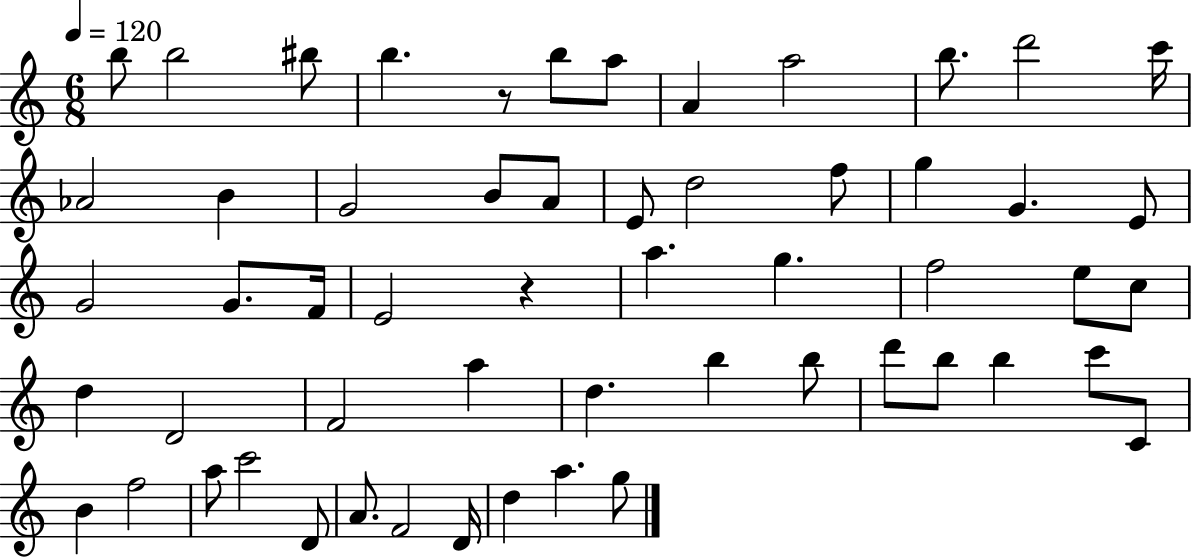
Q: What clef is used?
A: treble